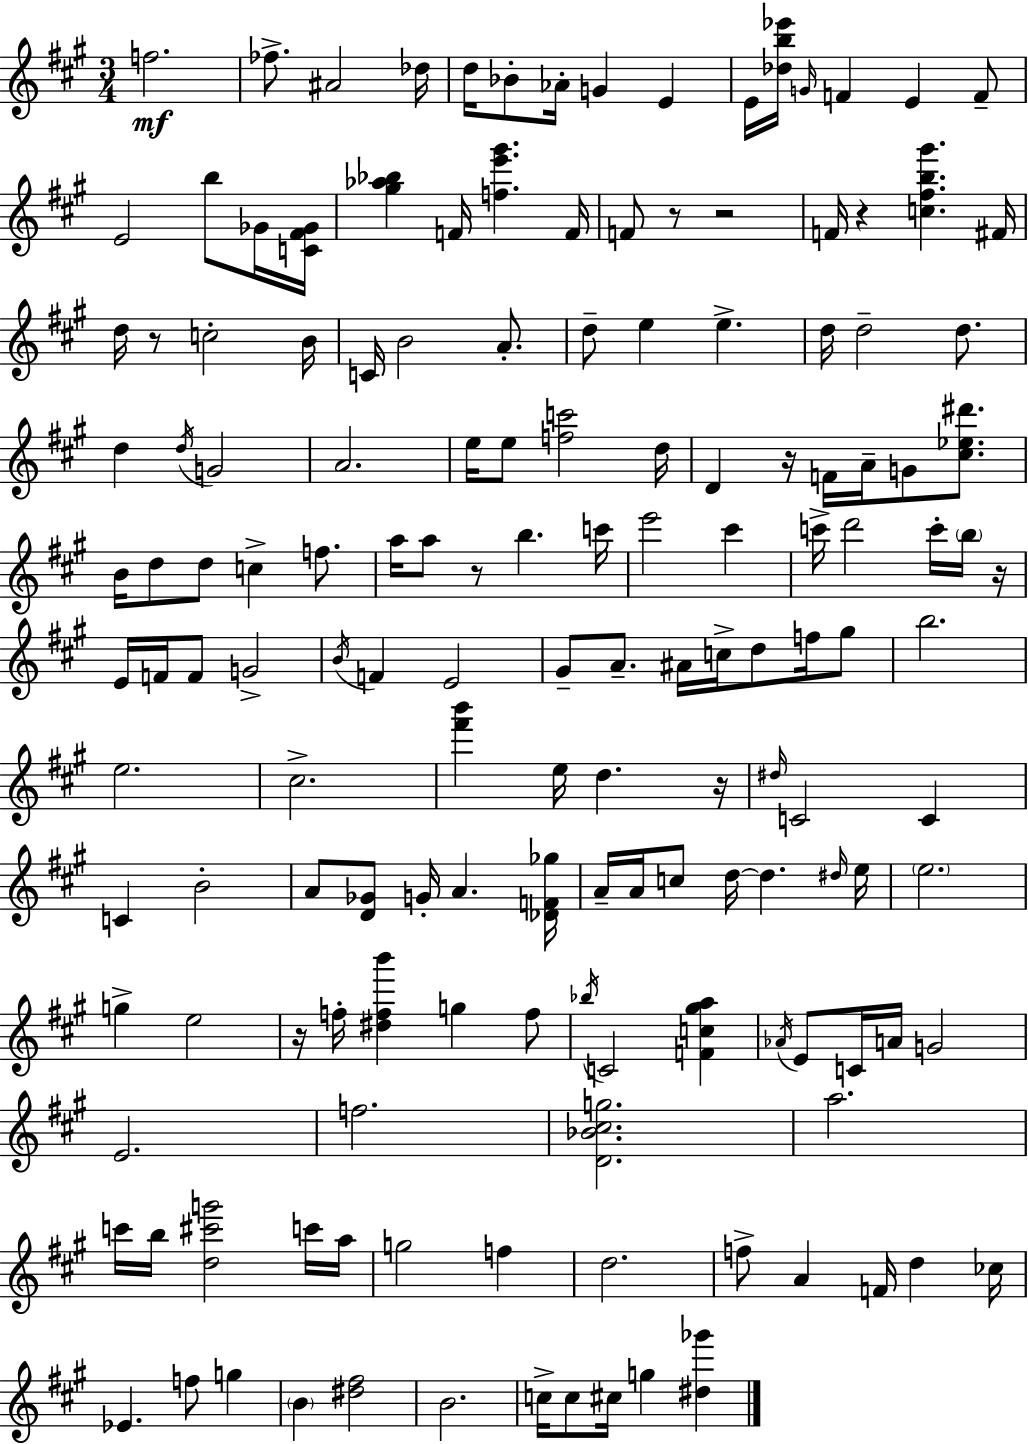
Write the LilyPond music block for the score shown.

{
  \clef treble
  \numericTimeSignature
  \time 3/4
  \key a \major
  f''2.\mf | fes''8.-> ais'2 des''16 | d''16 bes'8-. aes'16-. g'4 e'4 | e'16 <des'' b'' ees'''>16 \grace { g'16 } f'4 e'4 f'8-- | \break e'2 b''8 ges'16 <c' fis' ges'>16 | <gis'' aes'' bes''>4 f'16 <f'' e''' gis'''>4. f'16 | f'8 r8 r2 | f'16 r4 <c'' fis'' b'' gis'''>4. fis'16 | \break d''16 r8 c''2-. b'16 | c'16 b'2 a'8.-. | d''8-- e''4 e''4.-> | d''16 d''2-- d''8. | \break d''4 \acciaccatura { d''16 } g'2 | a'2. | e''16 e''8 <f'' c'''>2 d''16 | d'4 r16 f'16 a'16-- g'8 <cis'' ees'' dis'''>8. | \break b'16 d''8 d''8 c''4-> f''8. | a''16 a''8 r8 b''4. c'''16 | e'''2 cis'''4 | c'''16-> d'''2 c'''16-. \parenthesize b''16 r16 | \break e'16 f'16 f'8 g'2-> | \acciaccatura { b'16 } f'4 e'2 | gis'8-- a'8.-- ais'16 c''16-> d''8 f''16 gis''8 | b''2. | \break e''2. | cis''2.-> | <fis''' b'''>4 e''16 d''4. r16 | \grace { dis''16 } c'2 c'4 | \break c'4 b'2-. | a'8 <d' ges'>8 g'16-. a'4. <des' f' ges''>16 | a'16-- a'16 c''8 d''16~ d''4. \grace { dis''16 } e''16 | \parenthesize e''2. | \break g''4-> e''2 | r16 f''16-. <dis'' f'' b'''>4 g''4 f''8 | \acciaccatura { bes''16 } c'2 <f' c'' gis'' a''>4 | \acciaccatura { aes'16 } e'8 c'16 a'16 g'2 | \break e'2. | f''2. | <d' bes' cis'' g''>2. | a''2. | \break c'''16 b''16 <d'' cis''' g'''>2 c'''16 a''16 | g''2 f''4 | d''2. | f''8-> a'4 f'16 d''4 ces''16 | \break ees'4. f''8 g''4 | \parenthesize b'4 <dis'' fis''>2 | b'2. | c''16-> c''8 cis''16 g''4 <dis'' ges'''>4 | \break \bar "|."
}